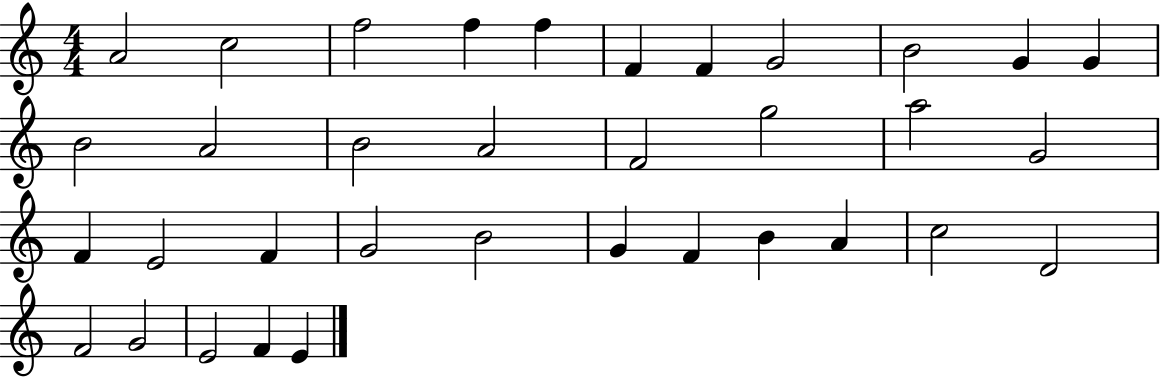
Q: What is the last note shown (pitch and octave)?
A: E4